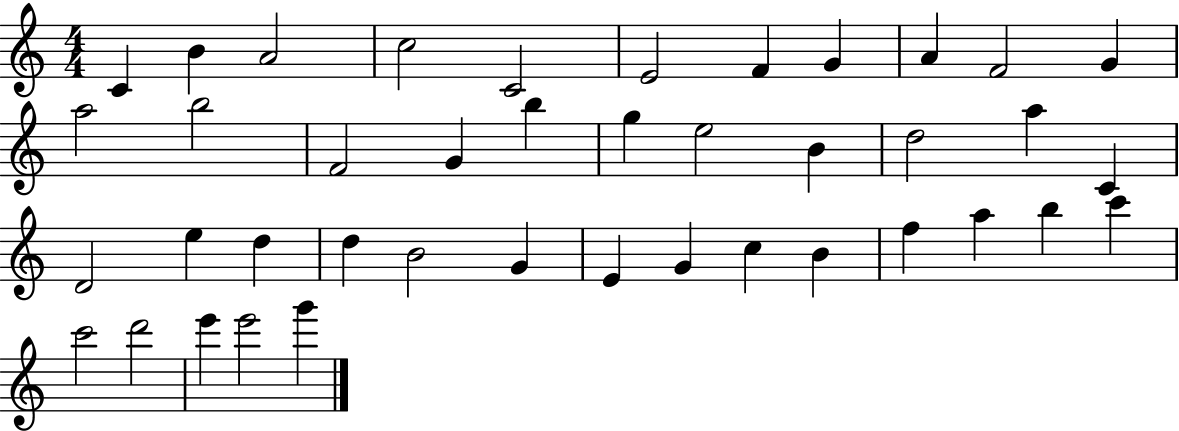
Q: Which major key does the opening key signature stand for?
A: C major